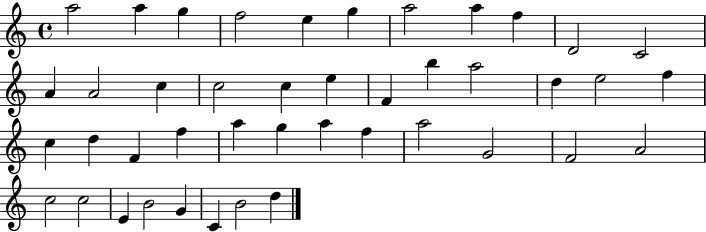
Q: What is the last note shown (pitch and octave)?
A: D5